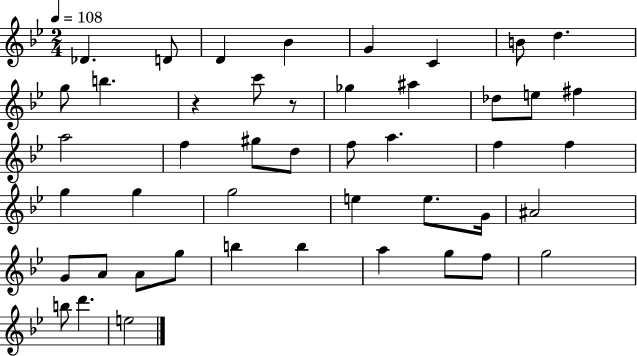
X:1
T:
M:2/4
L:1/8
Q:1/4=108
K:Bb
_D3 =D | D2 B2 | G2 C2 | =B d3 |
g =b3 | z2 c' z | _g2 ^a2 | _d =e ^f2 |
a4 | f2 ^g d | f a3 | f2 f2 |
g2 g2 | g4 | =e2 =e3/2 G/2 | ^A4 |
G A A g | =b2 =b2 | a2 g f | g4 |
=b d'3 | =e4 |]